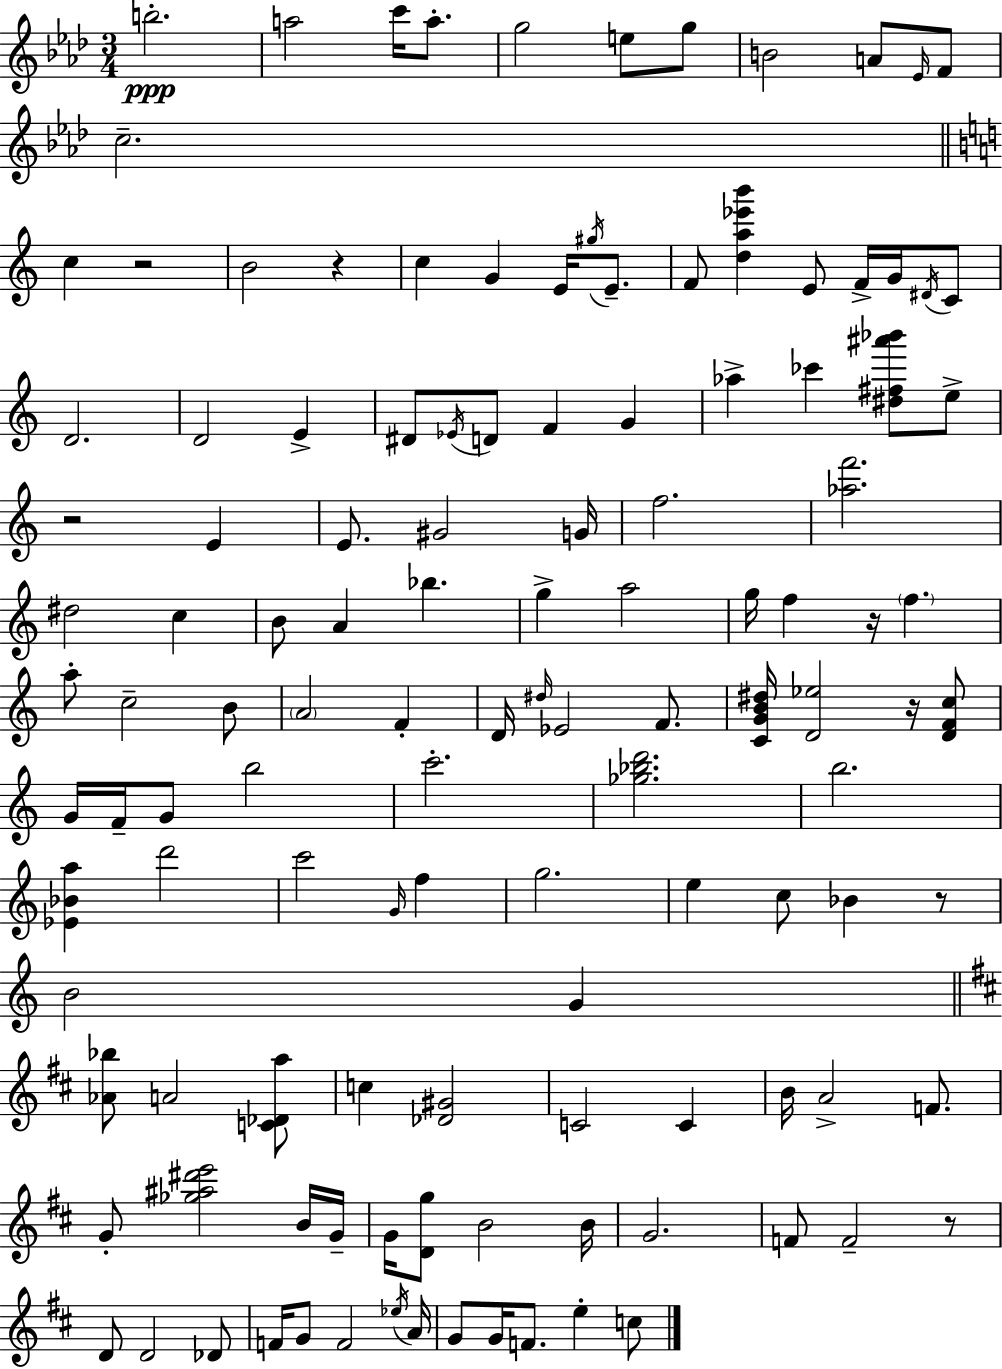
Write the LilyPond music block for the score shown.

{
  \clef treble
  \numericTimeSignature
  \time 3/4
  \key f \minor
  b''2.-.\ppp | a''2 c'''16 a''8.-. | g''2 e''8 g''8 | b'2 a'8 \grace { ees'16 } f'8 | \break c''2.-- | \bar "||" \break \key a \minor c''4 r2 | b'2 r4 | c''4 g'4 e'16 \acciaccatura { gis''16 } e'8.-- | f'8 <d'' a'' ees''' b'''>4 e'8 f'16-> g'16 \acciaccatura { dis'16 } c'8 | \break d'2. | d'2 e'4-> | dis'8 \acciaccatura { ees'16 } d'8 f'4 g'4 | aes''4-> ces'''4 <dis'' fis'' ais''' bes'''>8 e''8-> | \break r2 e'4 | e'8. gis'2 g'16 | f''2. | <aes'' f'''>2. | \break dis''2 c''4 | b'8 a'4 bes''4. | g''4-> a''2 | g''16 f''4 r16 \parenthesize f''4. | \break a''8-. c''2-- b'8 | \parenthesize a'2 f'4-. | d'16 \grace { dis''16 } ees'2 f'8. | <c' g' b' dis''>16 <d' ees''>2 r16 <d' f' c''>8 | \break g'16 f'16-- g'8 b''2 | c'''2.-. | <ges'' bes'' d'''>2. | b''2. | \break <ees' bes' a''>4 d'''2 | c'''2 \grace { g'16 } f''4 | g''2. | e''4 c''8 bes'4 r8 | \break b'2 g'4 | \bar "||" \break \key d \major <aes' bes''>8 a'2 <c' des' a''>8 | c''4 <des' gis'>2 | c'2 c'4 | b'16 a'2-> f'8. | \break g'8-. <ges'' ais'' dis''' e'''>2 b'16 g'16-- | g'16 <d' g''>8 b'2 b'16 | g'2. | f'8 f'2-- r8 | \break d'8 d'2 des'8 | f'16 g'8 f'2 \acciaccatura { ees''16 } a'16 | g'8 g'16 f'8. e''4-. c''8 | \bar "|."
}